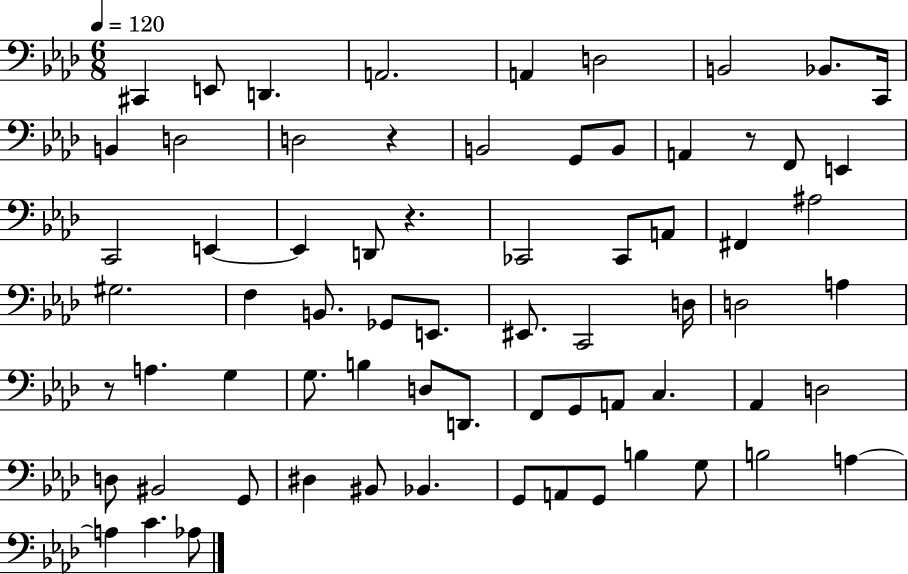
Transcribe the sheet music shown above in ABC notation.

X:1
T:
M:6/8
L:1/8
Q:1/4=120
K:Ab clef=bass
^C,,2 =E,, =D,,3 | =A,,6 | =A,,2 =D,4 | =B,,4 _B,,3/2 C,,/2 |
=B,,2 =D,4 | =D,4 z2 | =B,,4 G,, =B,, | =A,,2 z F,, =E,,2 |
C,,4 =E,,2- | =E,,2 =D,, z3 | _C,,4 _C,, =A,, | ^F,,2 ^A,4 |
^G,6 | F,2 =B,,3/2 _G,, =E,,3/2 | ^E,,3/2 C,,4 =D,/2 | =D,4 =A,2 |
z =A,3 G,2 | G,3/2 =B,2 =D, =D,,3/2 | F,, G,, =A,, C,3 | A,,2 =D,4 |
=D, ^B,,4 G,, | ^D,2 ^B,, _B,,3 | G,, =A,, G,, =B,2 G, | =B,4 =A,2- |
=A,2 C3 _A, |]